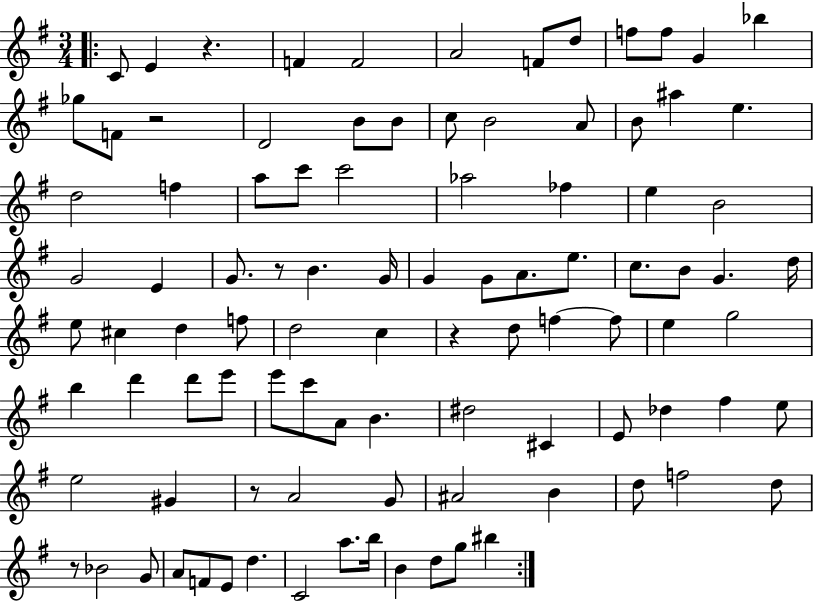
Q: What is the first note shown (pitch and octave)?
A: C4